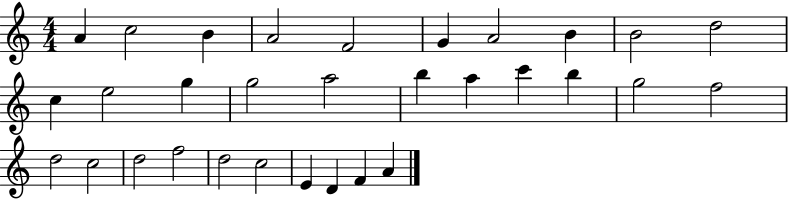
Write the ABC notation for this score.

X:1
T:
M:4/4
L:1/8
K:C
A2 c4 B2 | A4 F4 | G2 A4 B2 | B4 d4 |
c2 e4 g2 | g4 a4 | b2 a2 c'2 b2 | g4 f4 |
d4 c4 | d4 f4 | d4 c4 | E2 D2 F2 A2 |]